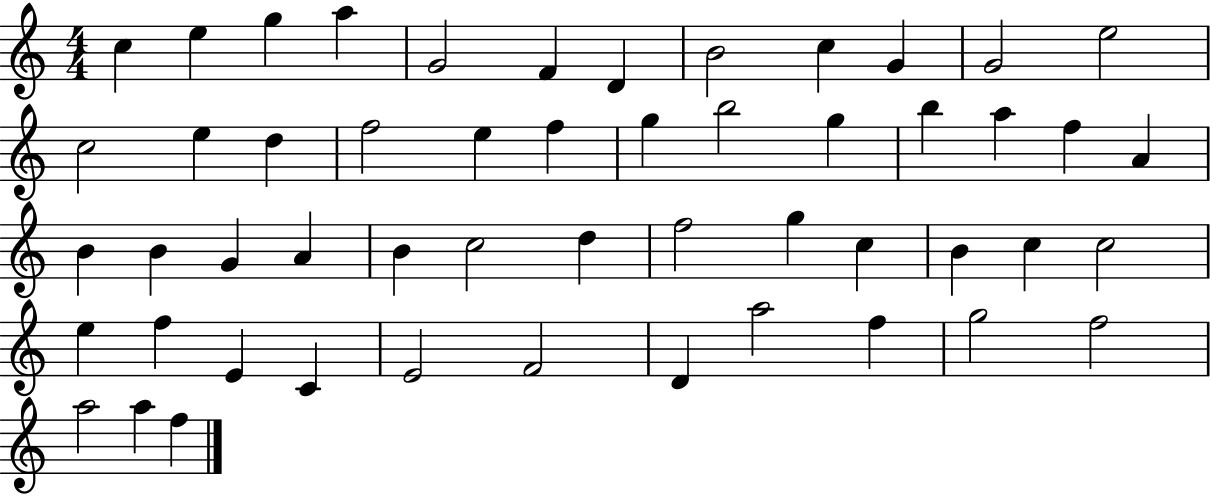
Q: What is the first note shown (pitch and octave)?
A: C5